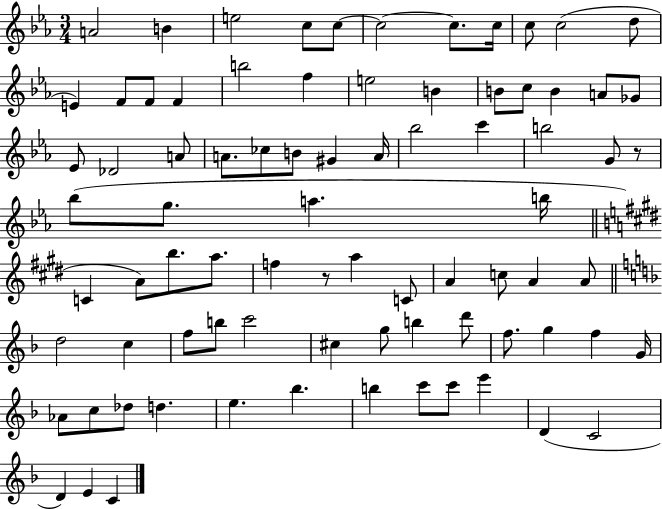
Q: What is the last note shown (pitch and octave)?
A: C4